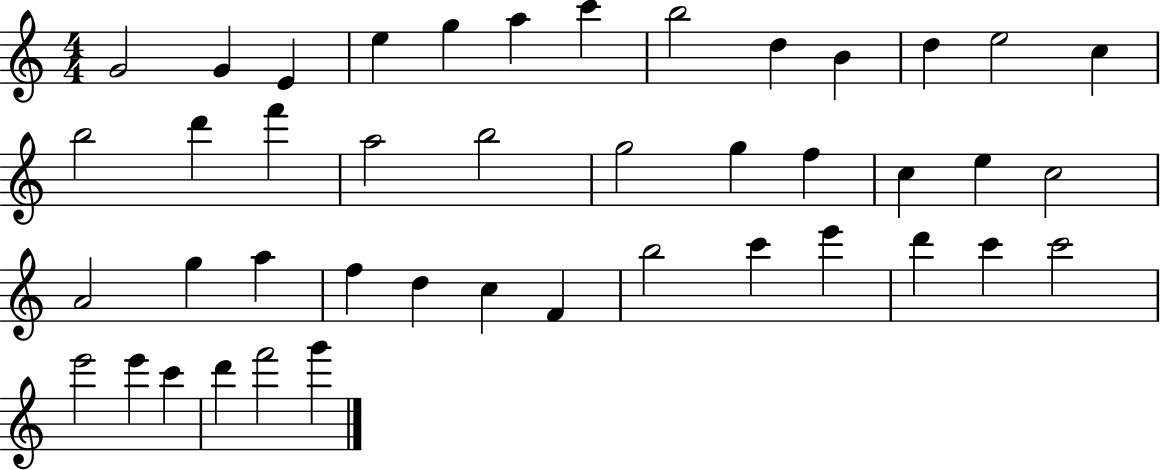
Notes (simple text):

G4/h G4/q E4/q E5/q G5/q A5/q C6/q B5/h D5/q B4/q D5/q E5/h C5/q B5/h D6/q F6/q A5/h B5/h G5/h G5/q F5/q C5/q E5/q C5/h A4/h G5/q A5/q F5/q D5/q C5/q F4/q B5/h C6/q E6/q D6/q C6/q C6/h E6/h E6/q C6/q D6/q F6/h G6/q